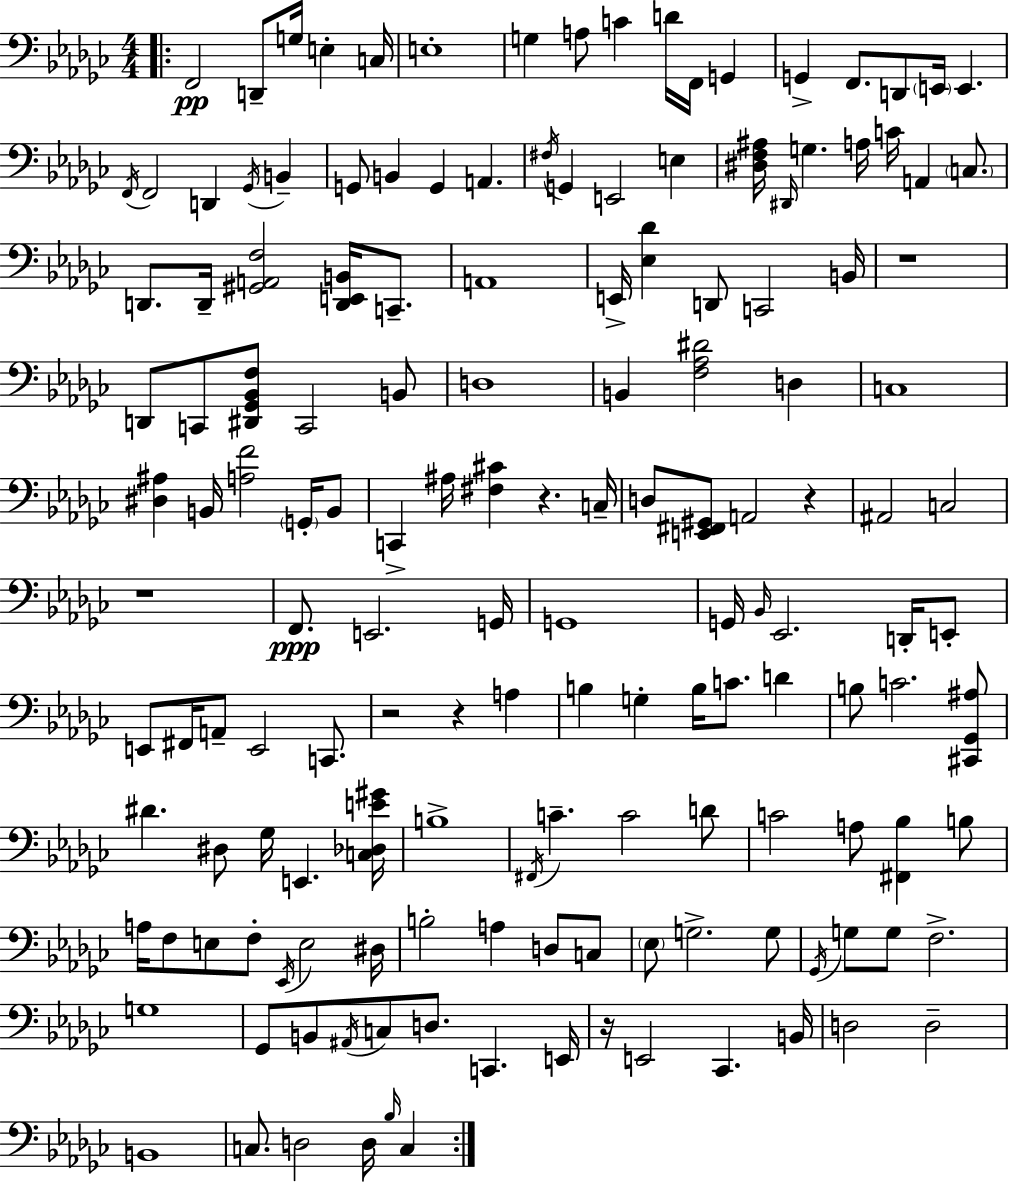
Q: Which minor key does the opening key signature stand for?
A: Eb minor